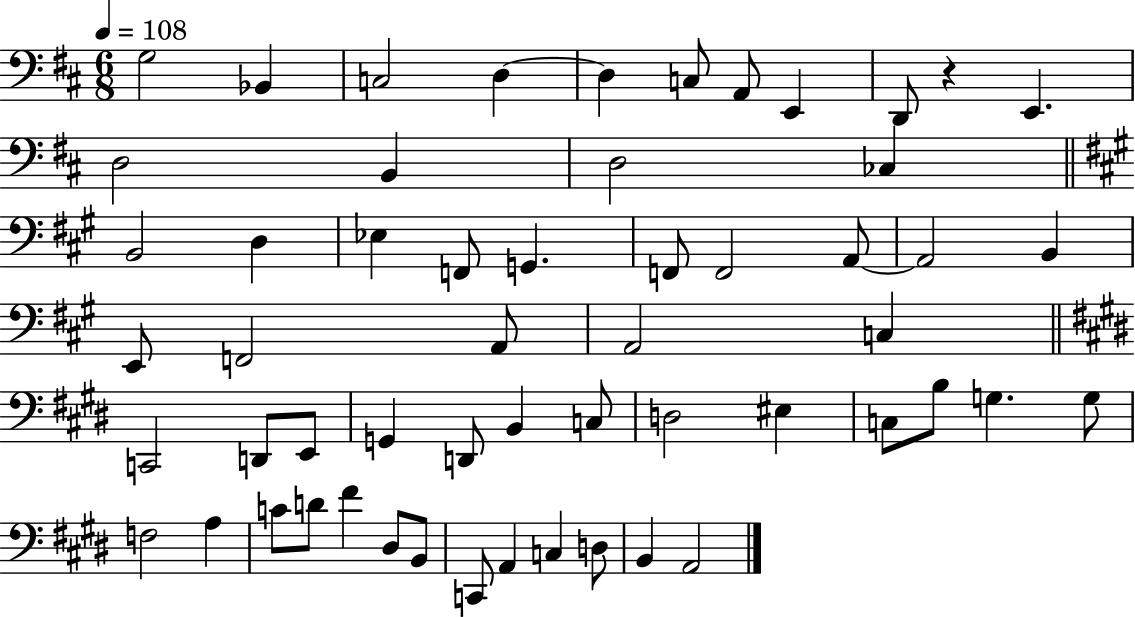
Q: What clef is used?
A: bass